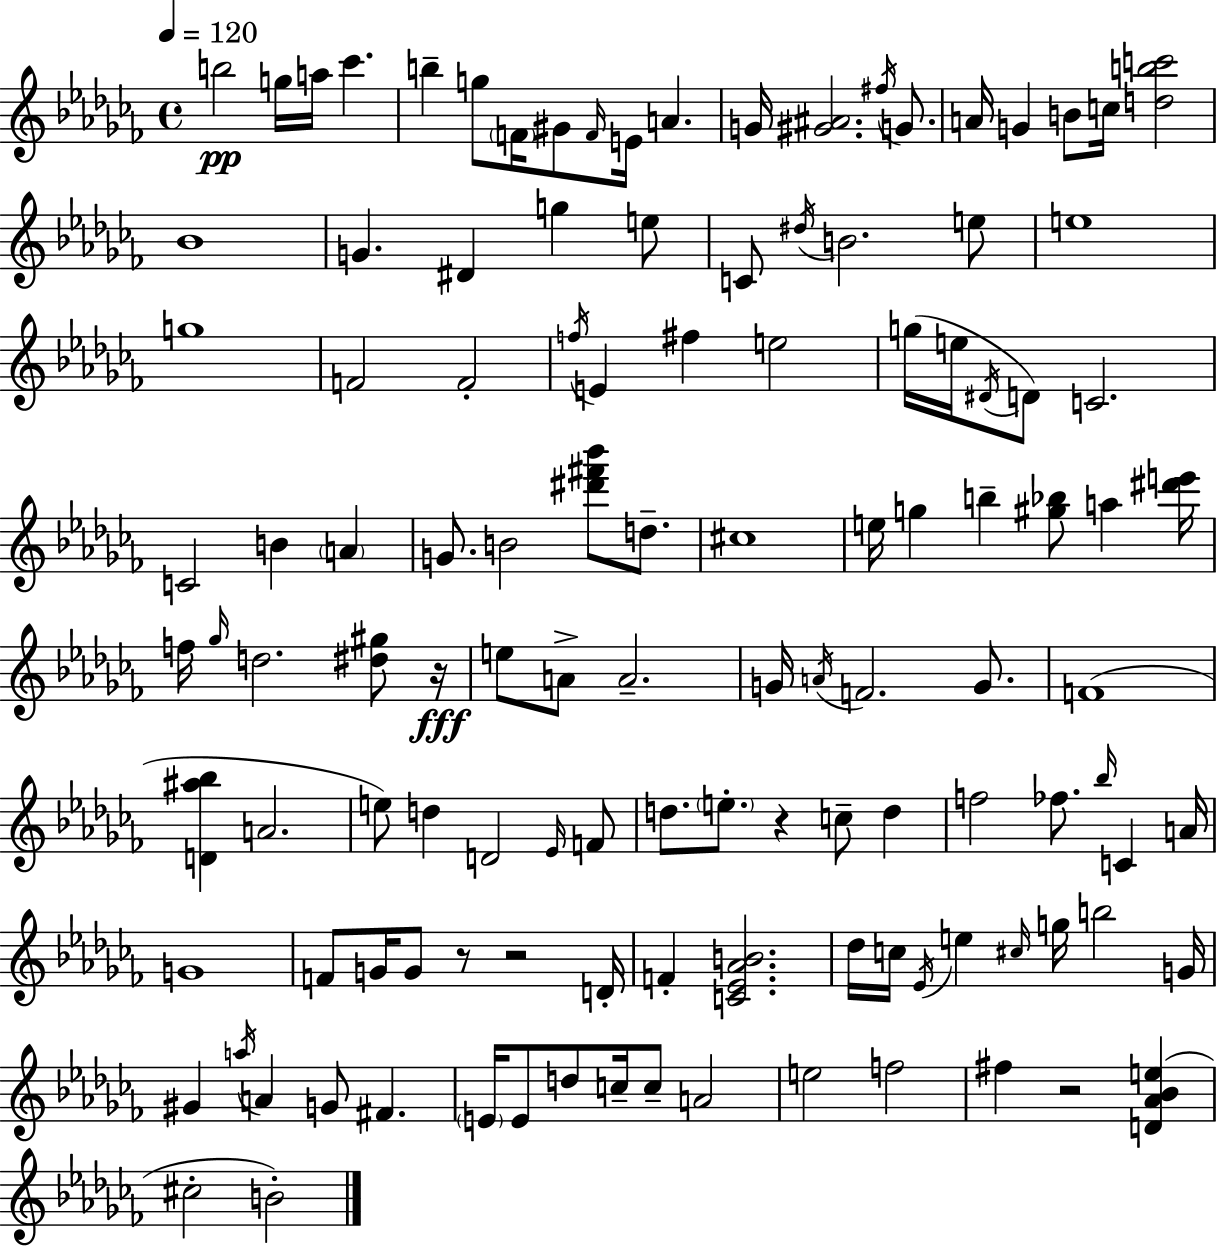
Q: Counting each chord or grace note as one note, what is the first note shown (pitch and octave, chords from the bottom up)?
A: B5